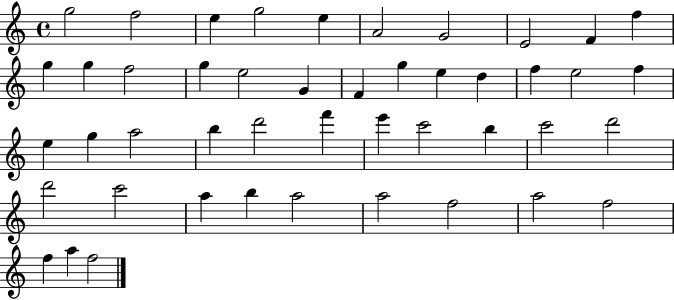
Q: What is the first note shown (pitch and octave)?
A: G5